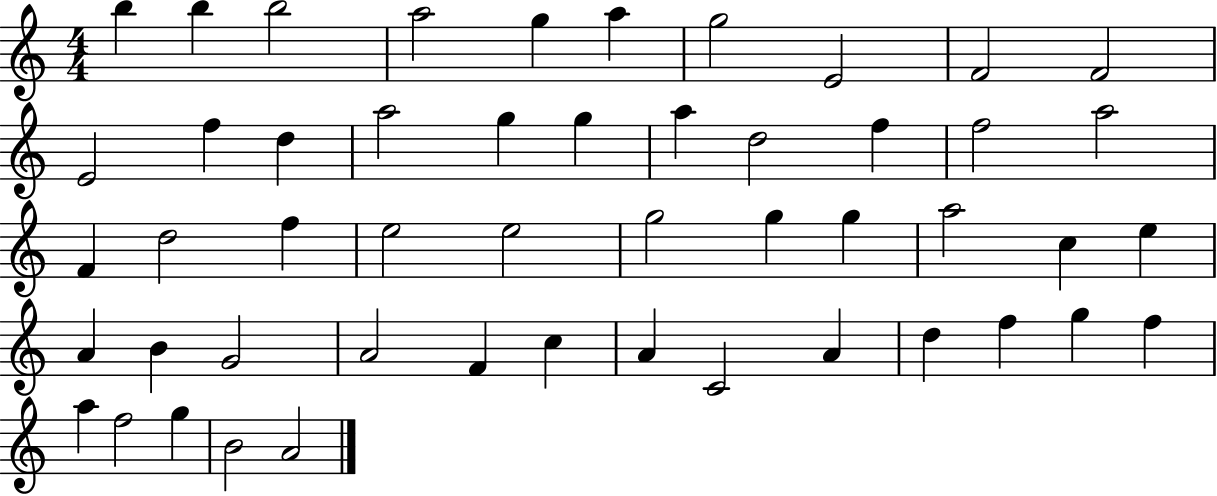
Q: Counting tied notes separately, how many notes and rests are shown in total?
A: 50